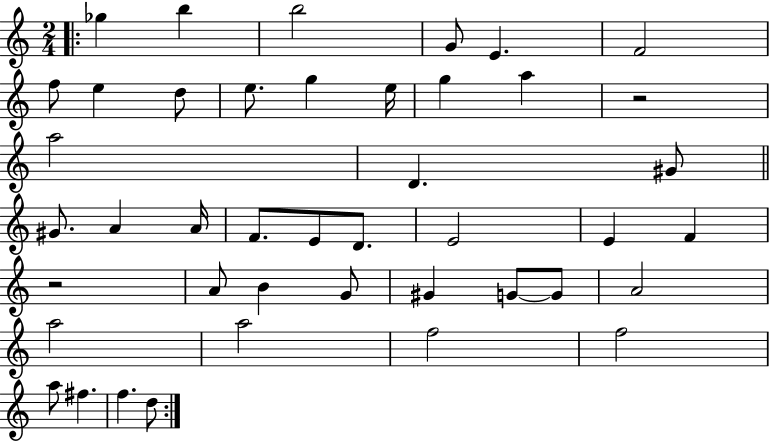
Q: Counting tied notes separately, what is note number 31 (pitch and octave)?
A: G4